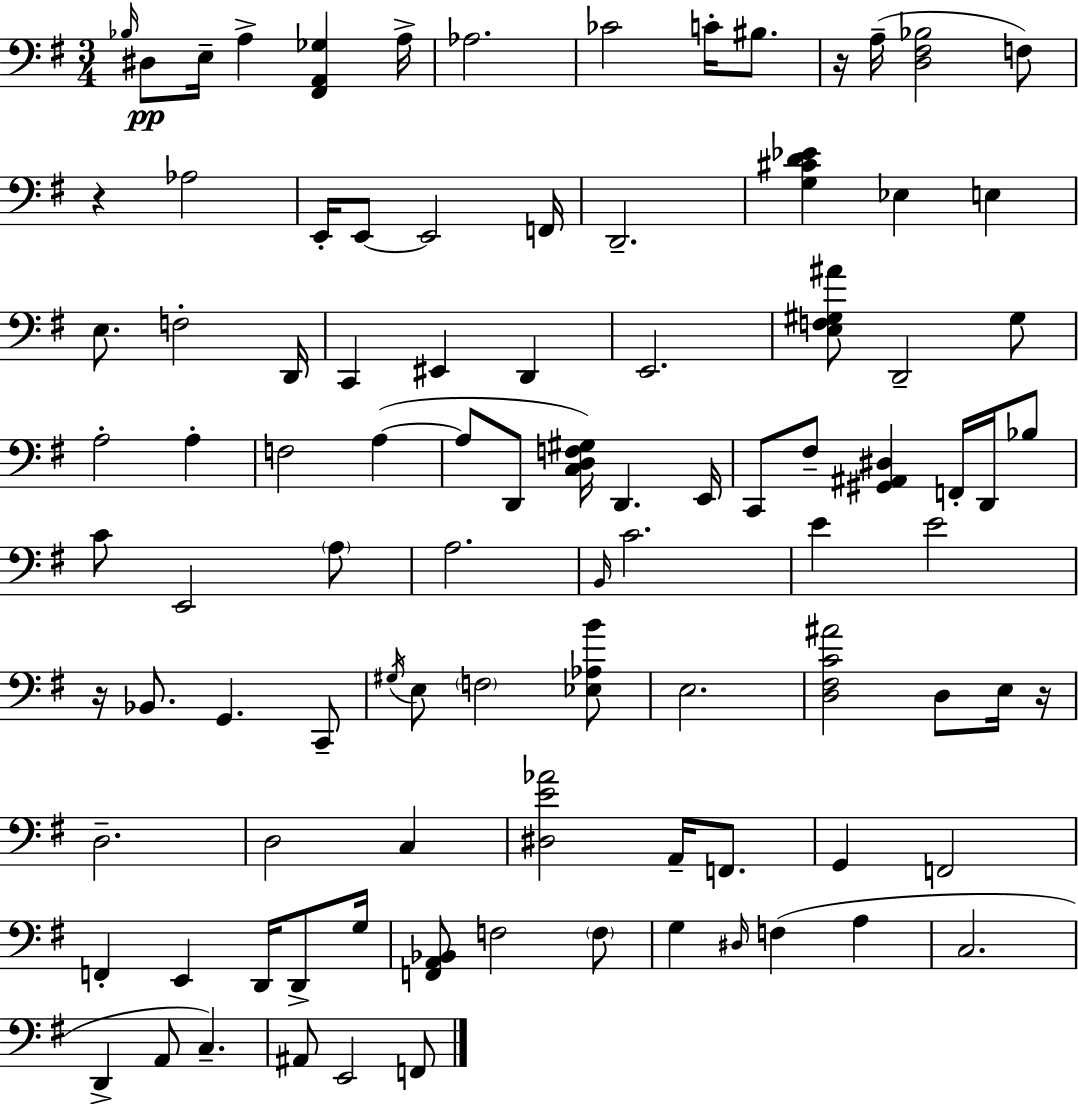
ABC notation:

X:1
T:
M:3/4
L:1/8
K:Em clef=bass
{_B,/2} !pp!^D, !tenuto!E,/2 !accent!A,2 [F,,A,,_G,]2 !accent!A,/2 | _A,6 | _C4 .=C/2 ^B,3/2 | z/2 (!tenuto!A,/2 [D,F,_B,]4 =F,) |
z2 _A,4 | .E,,/2 E,,- E,,4 =F,,/2 | !tenuto!D,,6 | [G,^CD_E]2 _E,2 =E,2 |
E,3/2 .=F,4 D,,/2 | C,,2 ^E,,2 D,,2 | E,,6 | [E,=F,^G,^A] !tenuto!D,,4 ^G, |
.A,4 .A,2 | =F,4 (A,2- | A, D,, [C,D,=F,^G,]/2) D,,3 E,,/2 | C,, !tenuto!F, [^G,,^A,,^D,]2 .=F,,/2 =D,,/2 _B, |
C E,,4 A, | A,6 | {B,,/2} C6 | E2 E4 |
z/2 _B,,3/2 G,,3 !tenuto!C,, | {/^G,/2} E, =F,4 [_E,_A,B] | E,6 | [D,F,C^A]4 D, E,/2 z/2 |
!tenuto!D,6 | D,4 C,2 | [^D,E_A]4 !tenuto!=A,,/2 =F,,3/2 | G,,2 =F,,4 |
.=F,,2 E,,2 D,,/2 !accent!D,, G,/2 | [=F,,A,,_B,,] =F,4 =F, | G,2 {^D,/2} (=F,2 A,2 | C,6 |
!accent!D,,2 A,, !tenuto!C,3) | ^A,, E,,4 =F,, |]